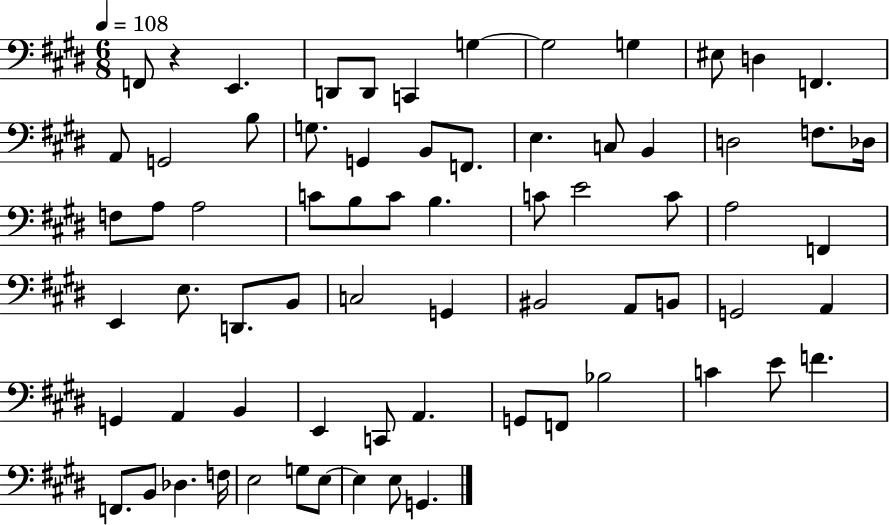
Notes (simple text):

F2/e R/q E2/q. D2/e D2/e C2/q G3/q G3/h G3/q E#3/e D3/q F2/q. A2/e G2/h B3/e G3/e. G2/q B2/e F2/e. E3/q. C3/e B2/q D3/h F3/e. Db3/s F3/e A3/e A3/h C4/e B3/e C4/e B3/q. C4/e E4/h C4/e A3/h F2/q E2/q E3/e. D2/e. B2/e C3/h G2/q B#2/h A2/e B2/e G2/h A2/q G2/q A2/q B2/q E2/q C2/e A2/q. G2/e F2/e Bb3/h C4/q E4/e F4/q. F2/e. B2/e Db3/q. F3/s E3/h G3/e E3/e E3/q E3/e G2/q.